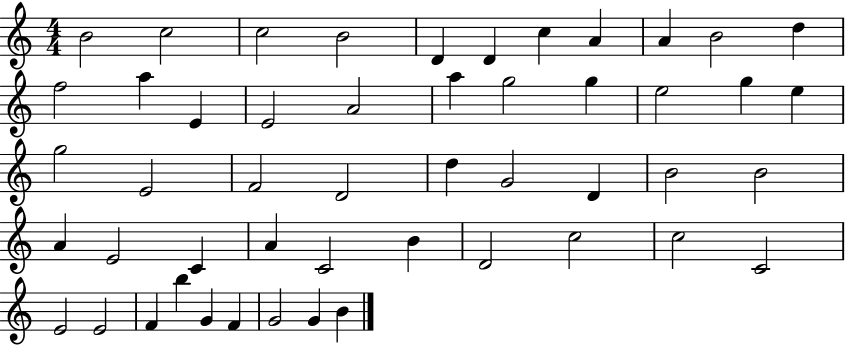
X:1
T:
M:4/4
L:1/8
K:C
B4 c4 | c4 B4 | D2 D2 c2 A2 | A2 B4 d2 |
f4 a2 E2 | E4 A4 | a2 g4 g2 | e4 g2 e2 |
g4 E4 | F4 D4 | d2 G4 D2 | B4 B4 |
A2 E4 C2 | A2 C4 B2 | D4 c4 | c4 C4 |
E4 E4 | F2 b2 G2 F2 | G4 G2 B2 |]